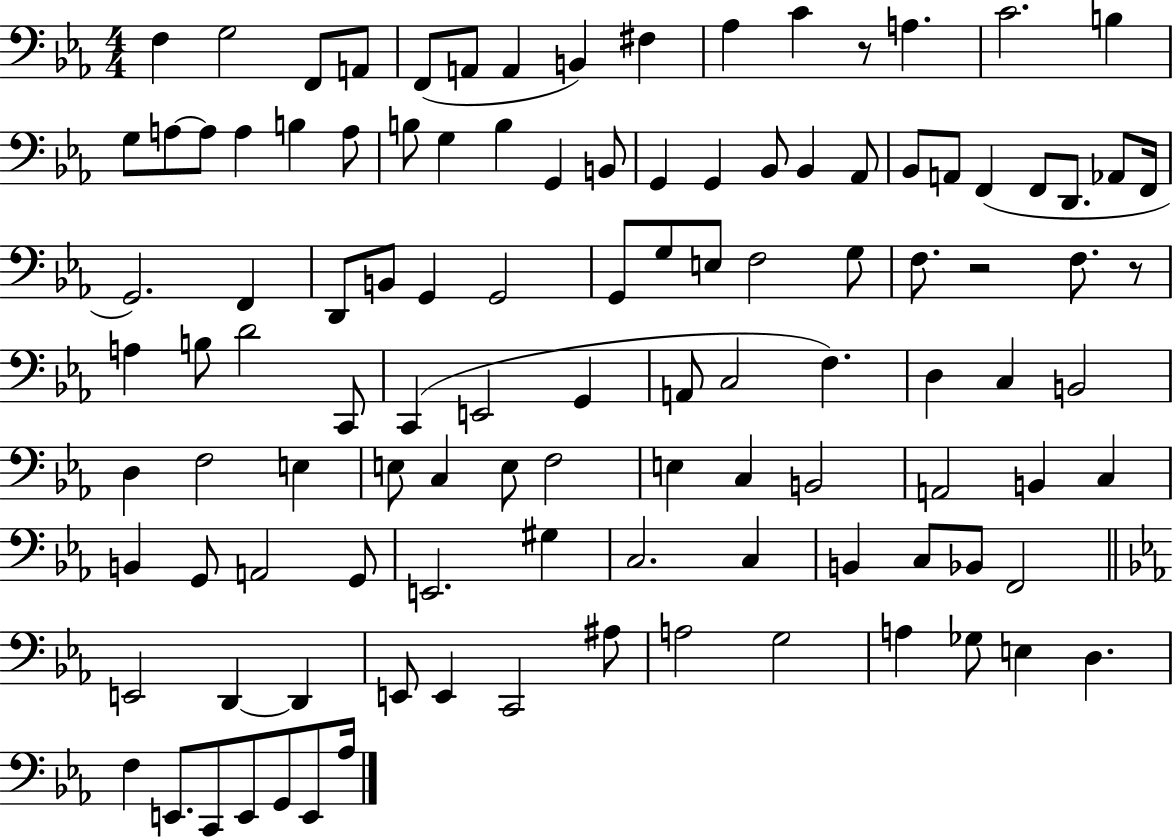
X:1
T:
M:4/4
L:1/8
K:Eb clef=bass
F,2 G,4 F,, =A,, | (F,, =A,, =A,,2 =B,,2) ^F,2 | A,2 C2 z =A,3 | C6 =B,2 |
G, =A,- =A, =A,2 =B,2 =A, | =B, G,2 =B,2 G,,2 =B,, | G,,2 G,,2 B,, B,,2 A,, | B,, =A,, (F,,2 F,, D,,3/2 _A,, F,,/2 |
G,,6) F,,2 | D,, =B,, G,,2 G,,4 | G,, G, =E, F,4 G, | F,3/2 z4 F,3/2 z |
=A,2 =B, D4 C,, | (C,,2 =E,,4 G,,2 | =A,, C,4 F,3) | D,2 C,2 =B,,4 |
D,2 F,4 =E,2 | =E, C,2 =E, F,4 | =E,2 C,2 =B,,4 | =A,,4 =B,,2 C,2 |
=B,,2 G,, =A,,4 G,, | =E,,6 ^G,2 | C,6 C,2 | =B,,2 C, _B,, F,,4 ||
K:Eb clef=bass
=E,,4 D,,2- D,,2 | =E,, =E,,2 C,,4 ^A, | =A,4 G,4 | =A,2 _G, =E,2 D,3 |
F,2 =E,,3/2 C,, =E,, G,, =E,, A,/2 |]